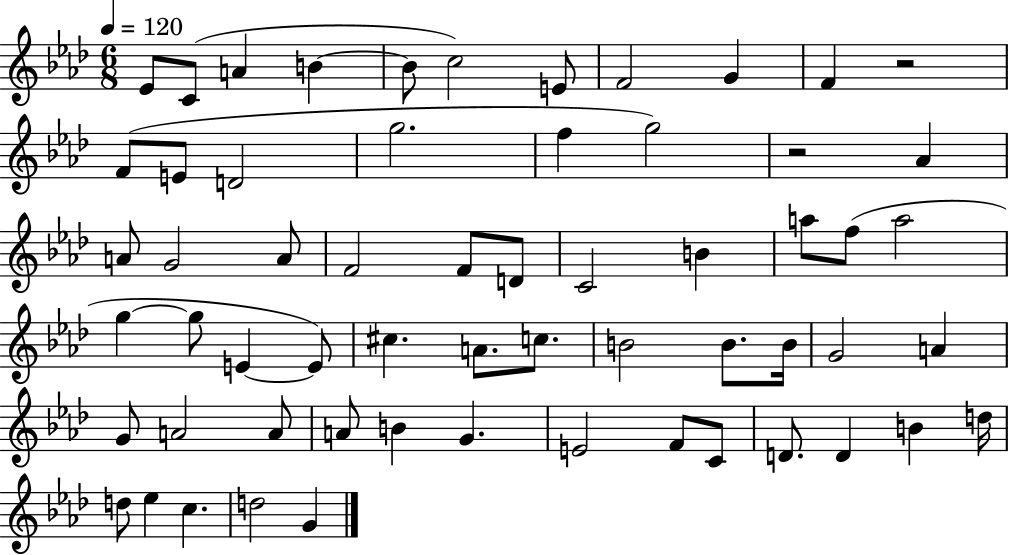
Eb4/e C4/e A4/q B4/q B4/e C5/h E4/e F4/h G4/q F4/q R/h F4/e E4/e D4/h G5/h. F5/q G5/h R/h Ab4/q A4/e G4/h A4/e F4/h F4/e D4/e C4/h B4/q A5/e F5/e A5/h G5/q G5/e E4/q E4/e C#5/q. A4/e. C5/e. B4/h B4/e. B4/s G4/h A4/q G4/e A4/h A4/e A4/e B4/q G4/q. E4/h F4/e C4/e D4/e. D4/q B4/q D5/s D5/e Eb5/q C5/q. D5/h G4/q